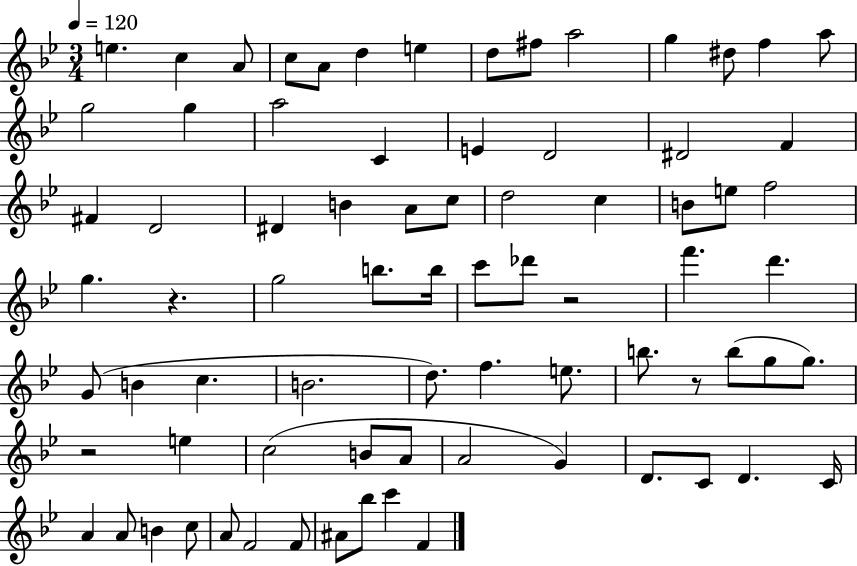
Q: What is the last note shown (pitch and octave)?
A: F4